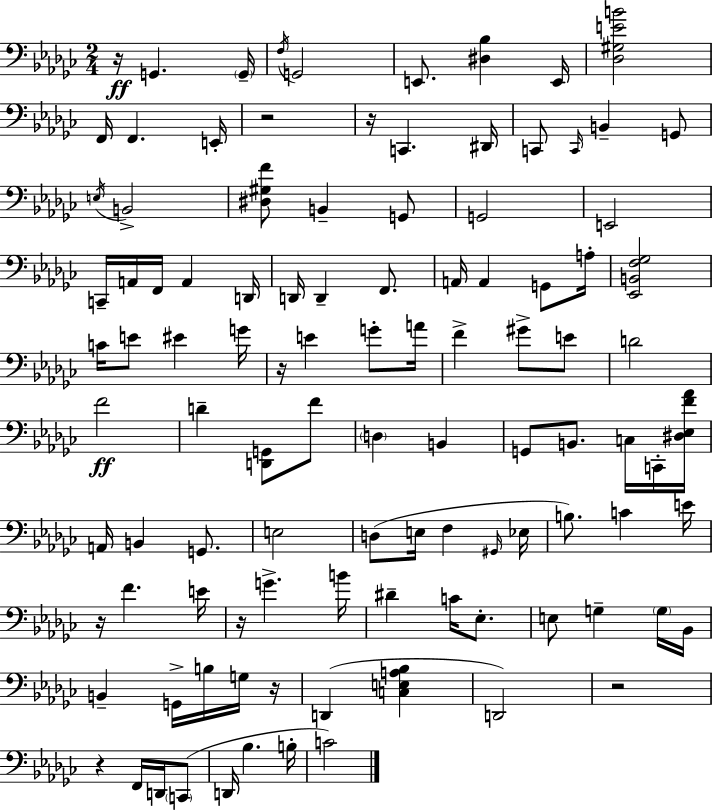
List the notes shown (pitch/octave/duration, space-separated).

R/s G2/q. G2/s {F3/s} G2/h E2/e. [D#3,Bb3]/q E2/s [Db3,G#3,E4,B4]/h F2/s F2/q. E2/s R/h R/s C2/q. D#2/s C2/e {C2/s} B2/q G2/e {E3/s} B2/h [D#3,G#3,F4]/e B2/q G2/e G2/h E2/h C2/s A2/s F2/s A2/q D2/s D2/s D2/q F2/e. A2/s A2/q G2/e A3/s [Eb2,B2,F3,Gb3]/h C4/s E4/e E#4/q G4/s R/s E4/q G4/e A4/s F4/q G#4/e E4/e D4/h F4/h D4/q [D2,G2]/e F4/e D3/q B2/q G2/e B2/e. C3/s C2/s [D#3,Eb3,F4,Ab4]/s A2/s B2/q G2/e. E3/h D3/e E3/s F3/q {G#2/s} Eb3/s B3/e. C4/q E4/s R/s F4/q. E4/s R/s G4/q. B4/s D#4/q C4/s Eb3/e. E3/e G3/q G3/s Bb2/s B2/q G2/s B3/s G3/s R/s D2/q [C3,E3,A3,Bb3]/q D2/h R/h R/q F2/s D2/s C2/e D2/s Bb3/q. B3/s C4/h